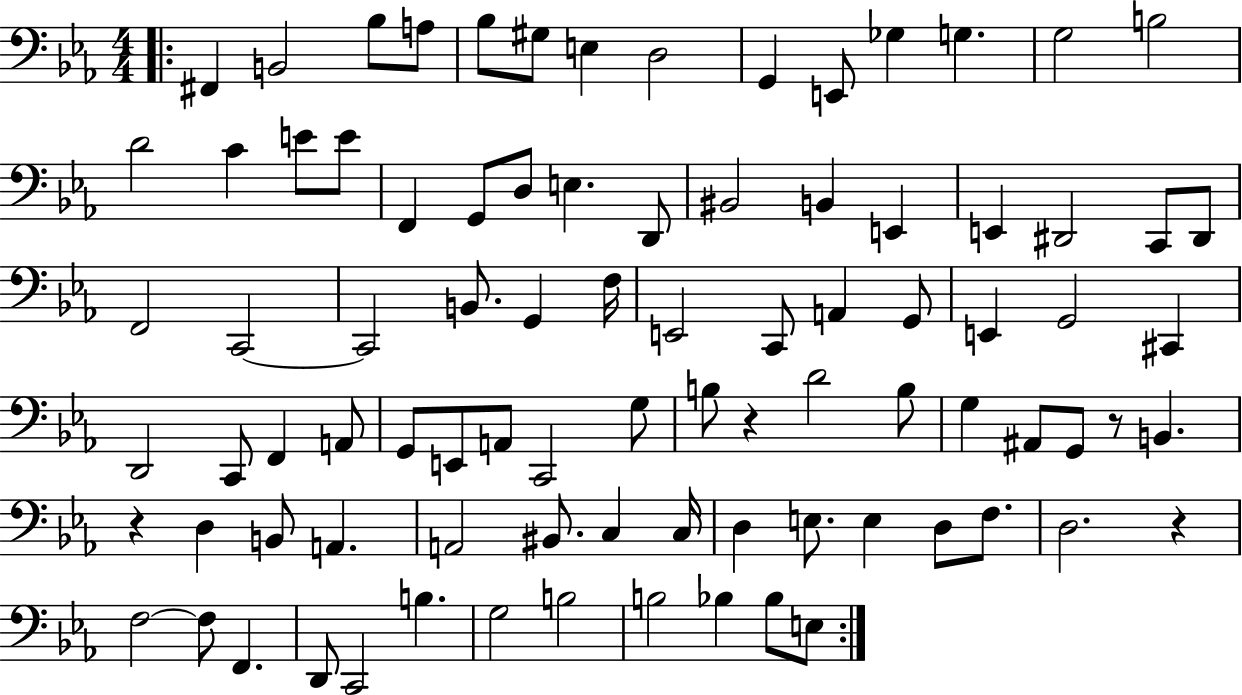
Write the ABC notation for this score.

X:1
T:
M:4/4
L:1/8
K:Eb clef=bass
|: ^F,,2 =B,,4 _B, =A, | B, ^G, =E,2 D,4 | G,,2 =E,, _G,2 =G,3 | G,4 =B,4 |
D4 C2 =E =E | F,,2 G,, D, =E,3 D,, | ^B,,4 =B,,2 =E,,2 | =E,,2 ^D,,4 C,, ^D,, |
F,,4 C,,4- | C,,4 =B,,3/2 G,,2 F,/2 | =E,,4 C,, =A,,2 G,, | =E,,2 G,,4 ^C,,2 |
D,,4 C,, F,,2 =A,, | G,, =E,, =A,, C,,4 G, | =B, z2 D4 =B, | G,2 ^A,, G,, z =B,,3 |
z2 D,2 =B,, =A,,3 | =A,,4 ^B,,3/2 C,2 C,/2 | D,2 =E,3/2 =E,2 D, F,3/2 | D,6 z2 |
F,4- F, F,,3 | D,, C,,4 =B,3 | G,4 =B,4 | =B,4 _B,2 _B, =E, :|